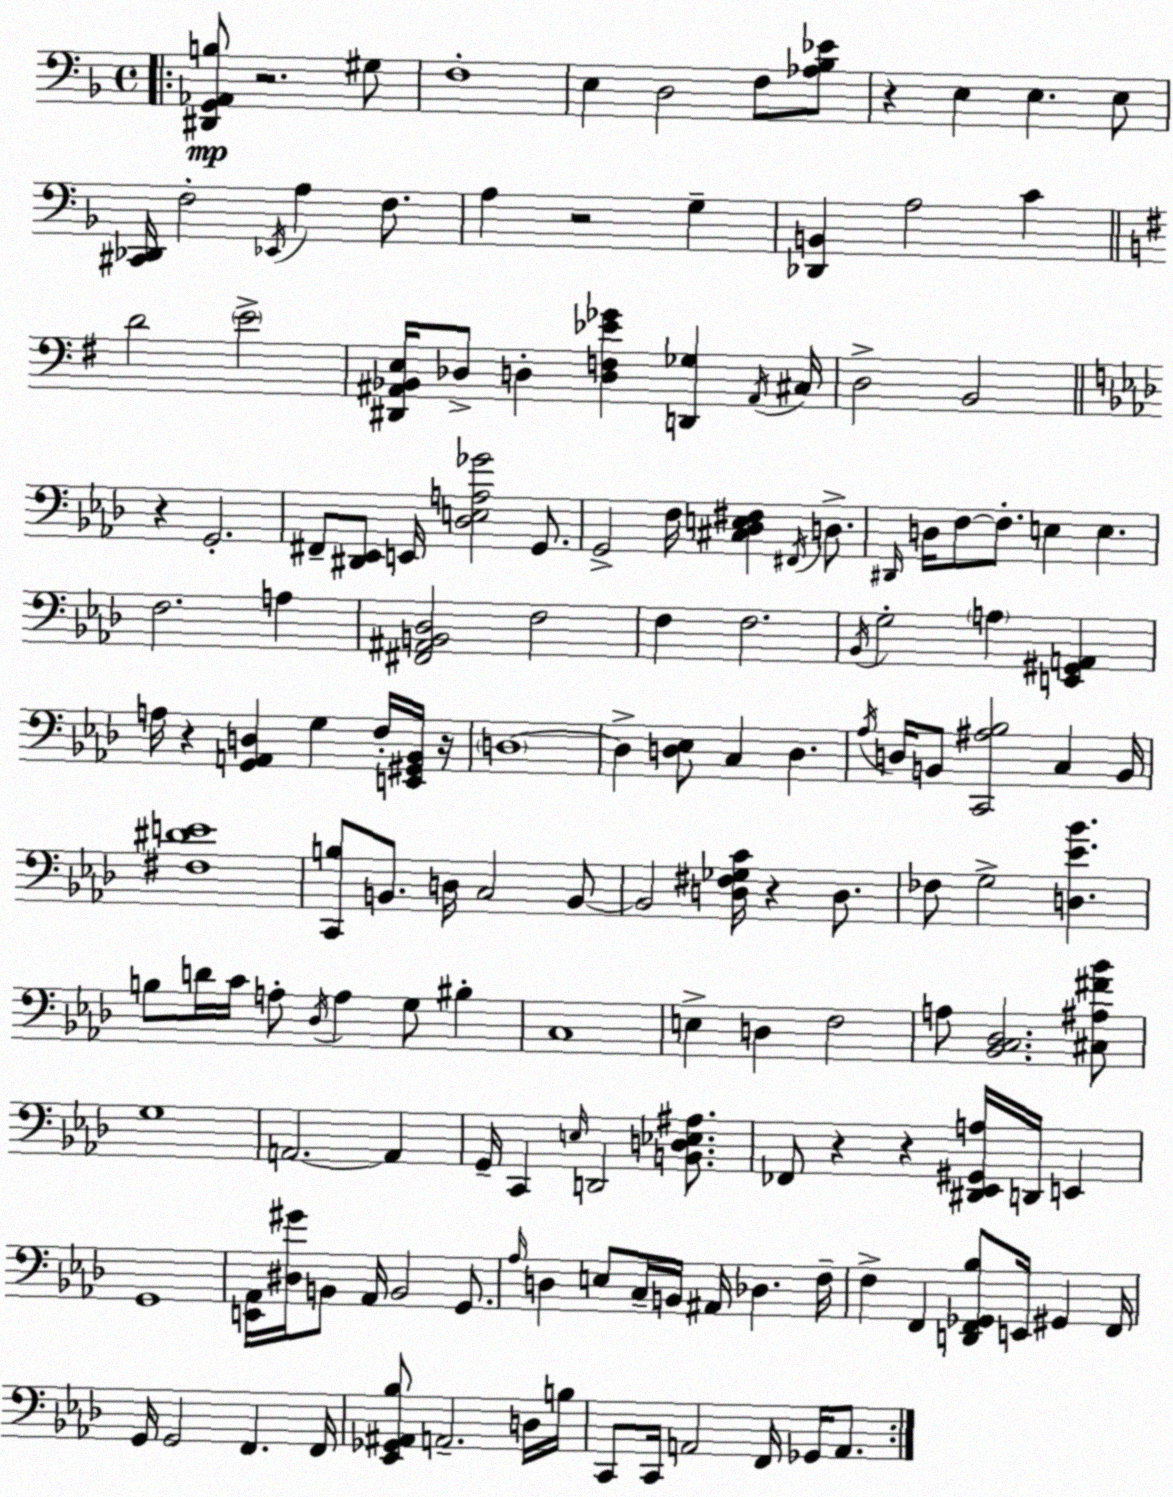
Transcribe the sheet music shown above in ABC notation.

X:1
T:
M:C
L:1/8
K:Dm clef=bass
|: !mp![^D,,G,,_A,,=B,] z6 ^G, | .F,8 | E,2 D,4 F, [_A,B,_E] | z2 E,2 E,3 E, |
[^C,,_D,,]/2 .F,4 {/_E,,/2} A,2 F,3/2 | A,2 z4 !tenuto!G,2 | [_D,,=B,,]2 A,4 C2 ||
K:G clef=bass
D4 !accent!E4 | [^D,,^A,,_B,,E,]/2 !accent!_D, .=D,2 [=D,=F,_E_G]2 [=D,,_G,]2 {/^A,,/2} ^C,/2 | !accent!D,4 B,,4 ||
K:Fm clef=bass
z2 .G,,6 | !tenuto!^F,, [^D,,E,,] =E,,/2 [_D,=E,=A,_G]4 =G,,3/2 | !accent!G,,4 F,/2 [^C,D,=E,^F,]2 {/^F,,/2} !accent!=D,3/2 | {^D,,/2} =D,/2 F,- .F,3/2 =E,2 =E,3 |
F,6 =A,2 | [^F,,^A,,=B,,D,]4 =F,4 | F,2 F,6 | {/B,,/2} .G,4 =A,2 [=E,,^G,,=A,,]2 |
=A,/2 z2 [G,,=A,,=D,]2 G,2 .F,/2 [=E,,^G,,B,,]/2 z/2 | =D,8- | !accent!=D,2 [=D,E,] C,2 =D,3 | {/A,/2} =D,/2 =B,, [C,,^A,_B,]4 C,2 =B,,/2 |
[^F,^D=E]8 | [C,,=B,] =B,,3/2 =D,/2 C,4 =B,,- | =B,,4 [=D,^F,_G,C]/2 z2 =D,3/2 | _F, !accent!G,4 [=D,EB]3 |
=B, =D/2 C/2 .=A, {/_D,/2} =A,2 G, .^B,2 | C,8 | !accent!=E,2 =D,2 F,4 | =A, [B,,C,D,]6 [^C,^A,^FB] |
G,8 | =A,,6- =A,,2 | !tenuto!G,,/2 C,,2 {=E,/2} =D,,4 [=B,,=D,_E,^A,]3/2 | _F,, z2 z2 [^D,,E,,^G,,=A,]/2 =D,,/2 =E,,2 |
G,,8 | [=E,,A,,]/2 [^D,^G]/2 =B,, A,,/2 =B,,4 =G,,3/2 | {A,/2} =D,2 =E, !tenuto!C,/2 =B,,/2 ^A,,/2 _D,3 !tenuto!F,/2 | !accent!F,2 F,,2 [=D,,F,,_G,,B,] =E,,/2 ^G,,2 F,,/2 |
G,,/2 G,,4 F,,3 F,,/2 | [E,,_G,,^A,,B,] !tenuto!=A,,6 =D,/2 =B,/2 | C,, C,,/2 =A,,4 F,,/2 _G,,/2 =A,,3/2 :|